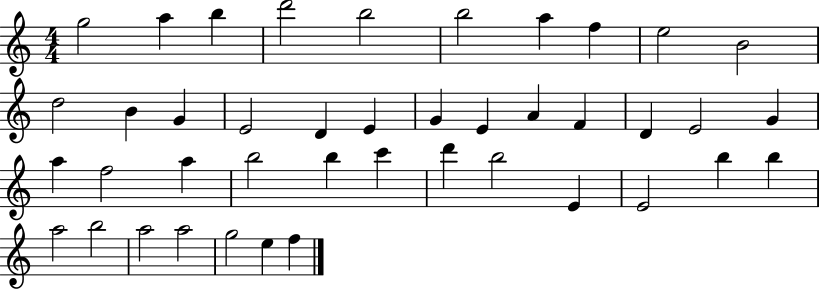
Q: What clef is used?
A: treble